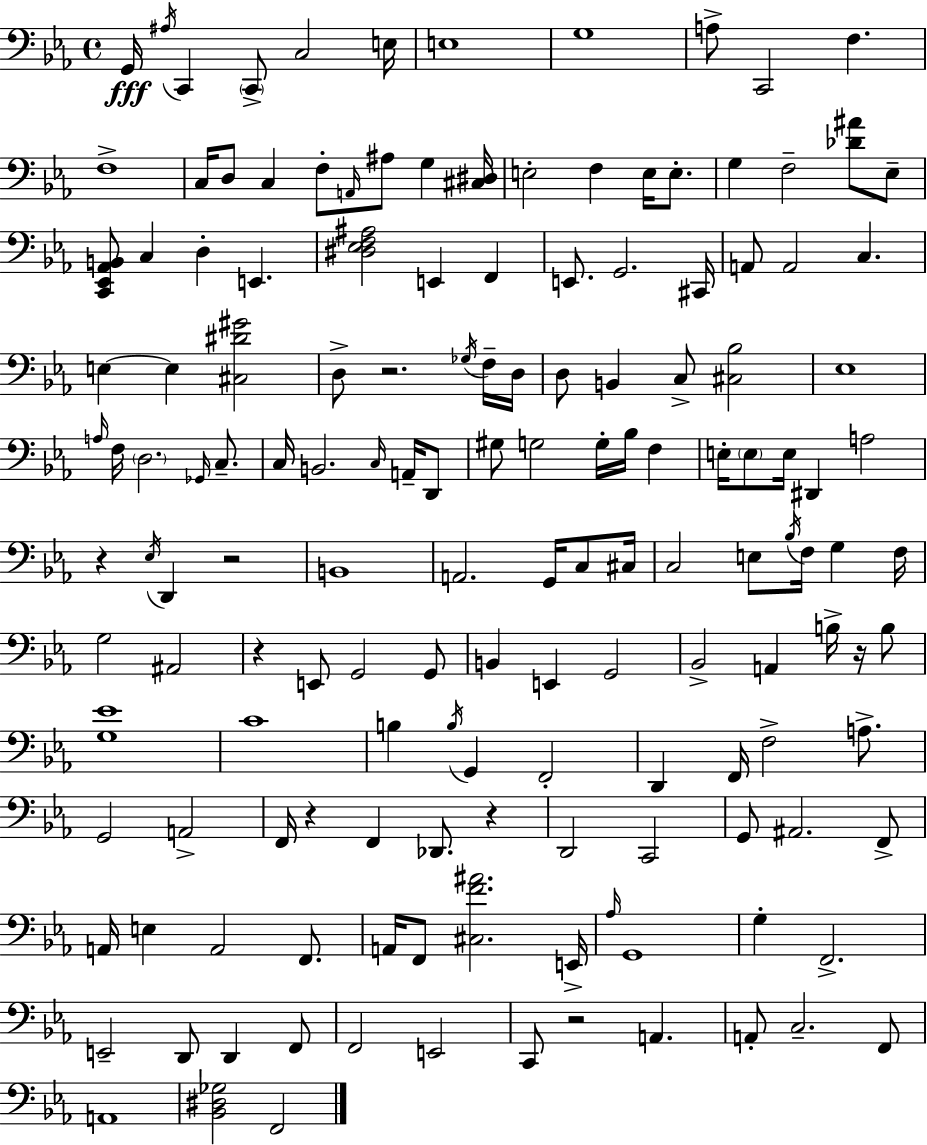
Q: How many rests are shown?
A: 8